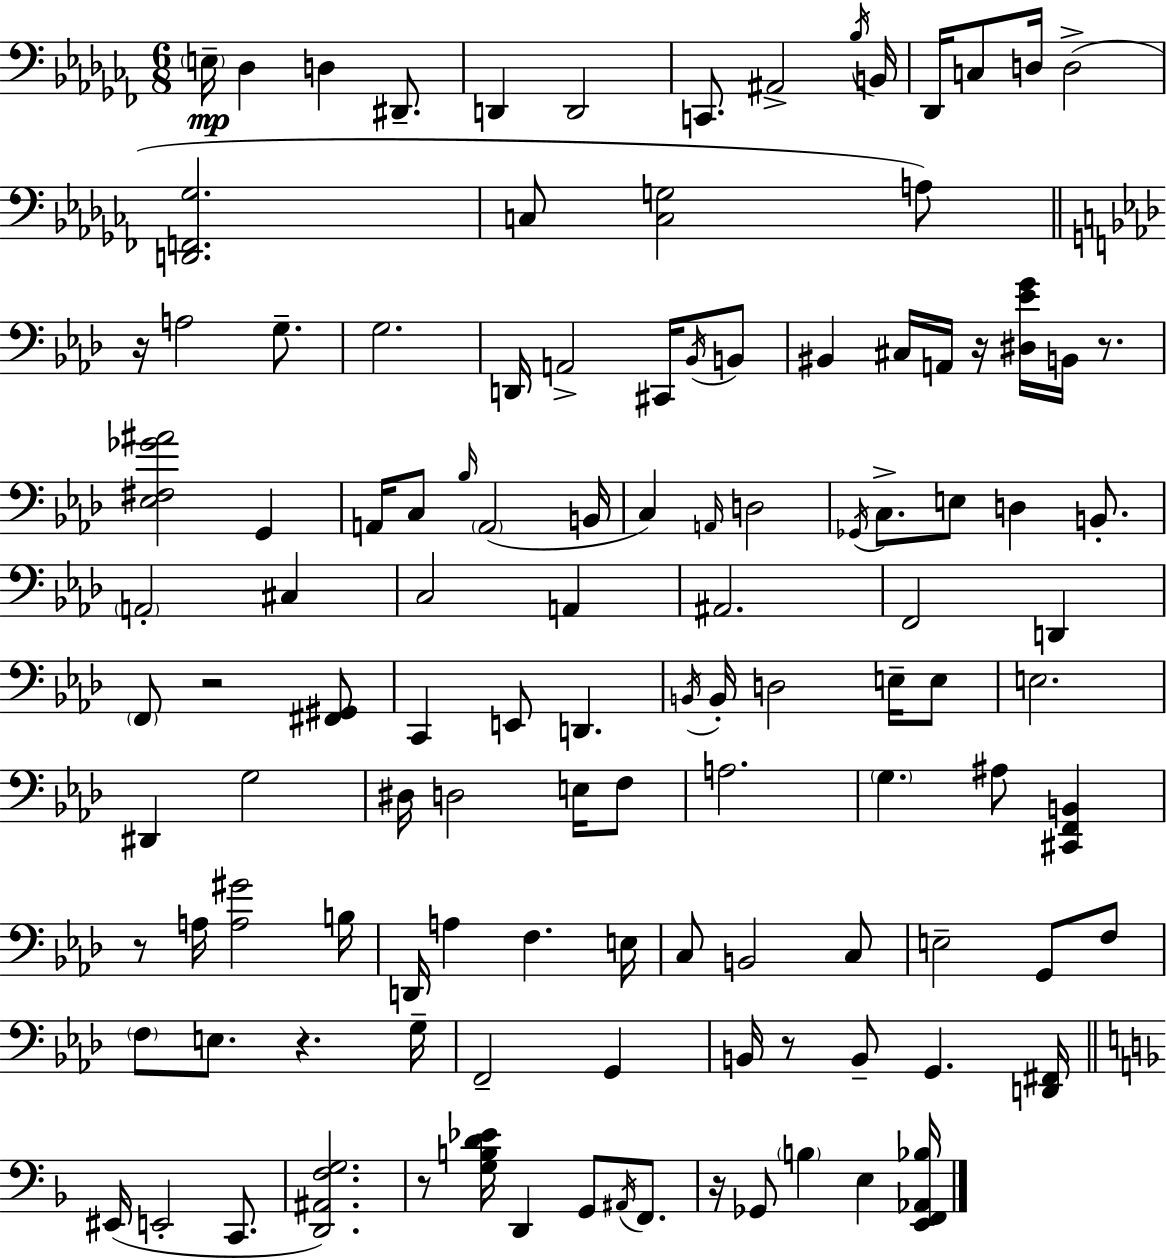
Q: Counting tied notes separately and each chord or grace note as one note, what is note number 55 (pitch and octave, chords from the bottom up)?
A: [F#2,G#2]